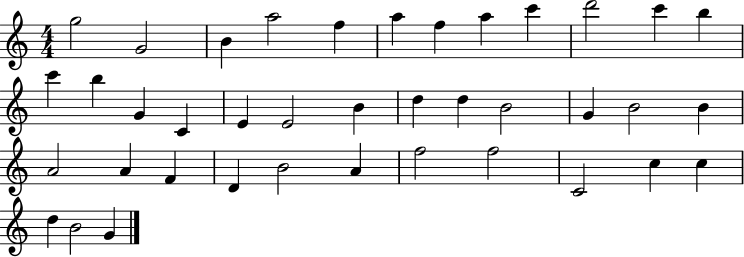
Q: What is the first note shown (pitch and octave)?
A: G5